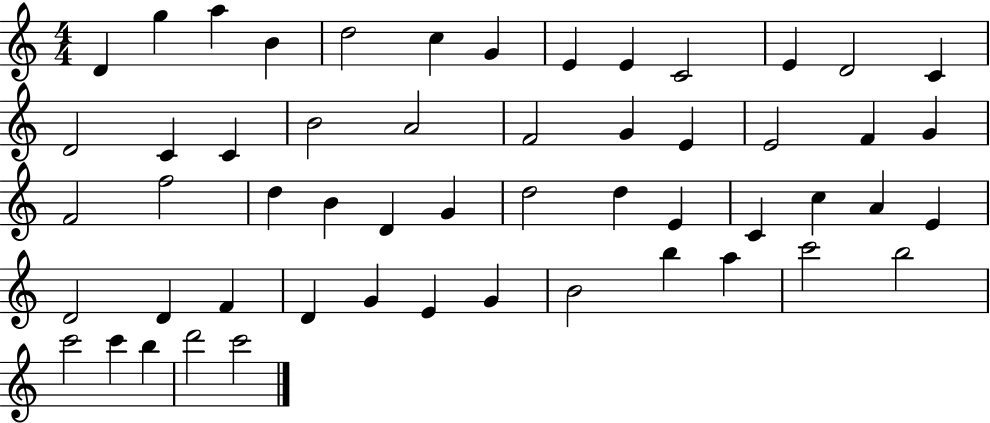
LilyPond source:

{
  \clef treble
  \numericTimeSignature
  \time 4/4
  \key c \major
  d'4 g''4 a''4 b'4 | d''2 c''4 g'4 | e'4 e'4 c'2 | e'4 d'2 c'4 | \break d'2 c'4 c'4 | b'2 a'2 | f'2 g'4 e'4 | e'2 f'4 g'4 | \break f'2 f''2 | d''4 b'4 d'4 g'4 | d''2 d''4 e'4 | c'4 c''4 a'4 e'4 | \break d'2 d'4 f'4 | d'4 g'4 e'4 g'4 | b'2 b''4 a''4 | c'''2 b''2 | \break c'''2 c'''4 b''4 | d'''2 c'''2 | \bar "|."
}